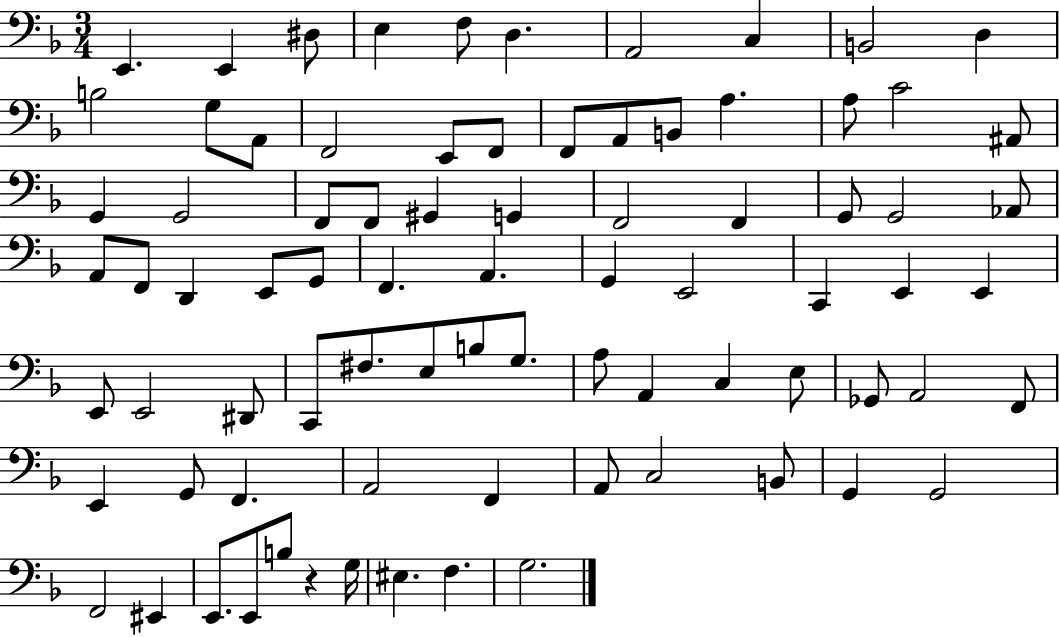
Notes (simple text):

E2/q. E2/q D#3/e E3/q F3/e D3/q. A2/h C3/q B2/h D3/q B3/h G3/e A2/e F2/h E2/e F2/e F2/e A2/e B2/e A3/q. A3/e C4/h A#2/e G2/q G2/h F2/e F2/e G#2/q G2/q F2/h F2/q G2/e G2/h Ab2/e A2/e F2/e D2/q E2/e G2/e F2/q. A2/q. G2/q E2/h C2/q E2/q E2/q E2/e E2/h D#2/e C2/e F#3/e. E3/e B3/e G3/e. A3/e A2/q C3/q E3/e Gb2/e A2/h F2/e E2/q G2/e F2/q. A2/h F2/q A2/e C3/h B2/e G2/q G2/h F2/h E#2/q E2/e. E2/e B3/e R/q G3/s E#3/q. F3/q. G3/h.